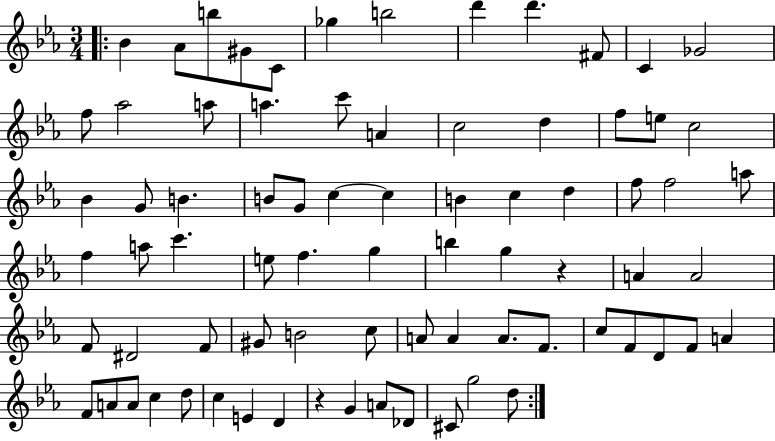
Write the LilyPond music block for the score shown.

{
  \clef treble
  \numericTimeSignature
  \time 3/4
  \key ees \major
  \repeat volta 2 { \bar ".|:" bes'4 aes'8 b''8 gis'8 c'8 | ges''4 b''2 | d'''4 d'''4. fis'8 | c'4 ges'2 | \break f''8 aes''2 a''8 | a''4. c'''8 a'4 | c''2 d''4 | f''8 e''8 c''2 | \break bes'4 g'8 b'4. | b'8 g'8 c''4~ c''4 | b'4 c''4 d''4 | f''8 f''2 a''8 | \break f''4 a''8 c'''4. | e''8 f''4. g''4 | b''4 g''4 r4 | a'4 a'2 | \break f'8 dis'2 f'8 | gis'8 b'2 c''8 | a'8 a'4 a'8. f'8. | c''8 f'8 d'8 f'8 a'4 | \break f'8 a'8 a'8 c''4 d''8 | c''4 e'4 d'4 | r4 g'4 a'8 des'8 | cis'8 g''2 d''8 | \break }
}